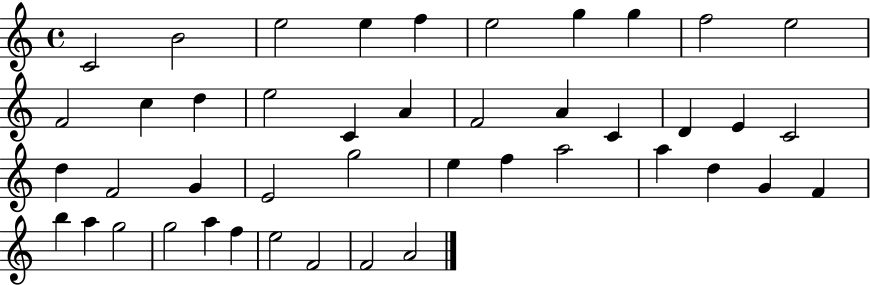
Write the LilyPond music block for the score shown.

{
  \clef treble
  \time 4/4
  \defaultTimeSignature
  \key c \major
  c'2 b'2 | e''2 e''4 f''4 | e''2 g''4 g''4 | f''2 e''2 | \break f'2 c''4 d''4 | e''2 c'4 a'4 | f'2 a'4 c'4 | d'4 e'4 c'2 | \break d''4 f'2 g'4 | e'2 g''2 | e''4 f''4 a''2 | a''4 d''4 g'4 f'4 | \break b''4 a''4 g''2 | g''2 a''4 f''4 | e''2 f'2 | f'2 a'2 | \break \bar "|."
}